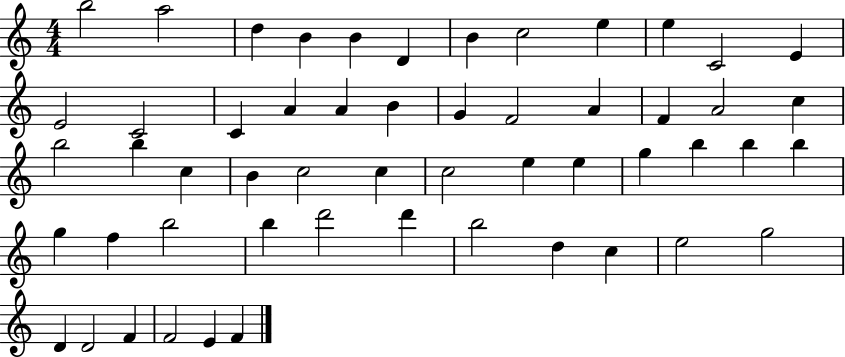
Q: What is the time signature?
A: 4/4